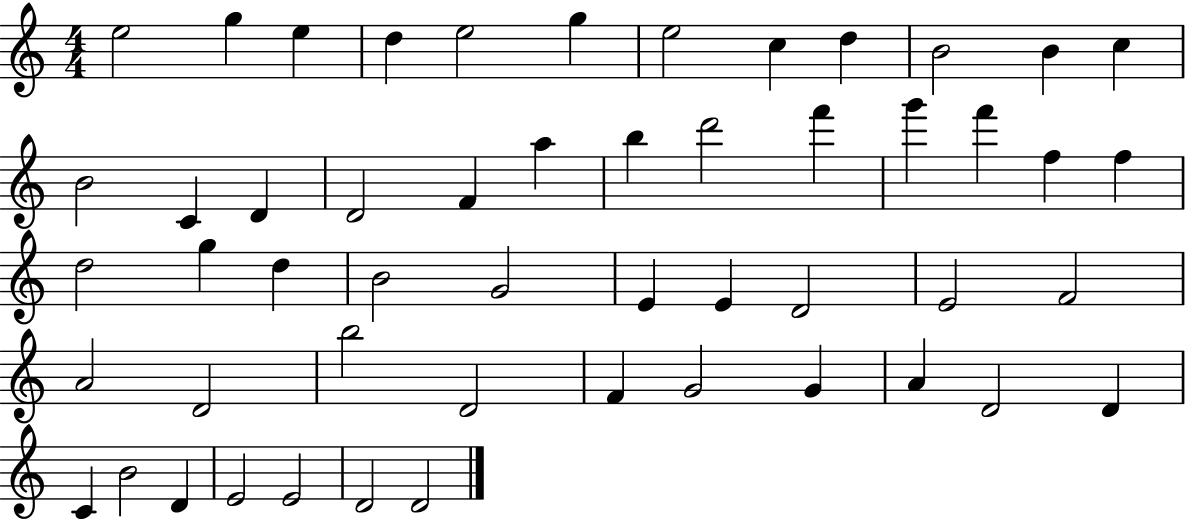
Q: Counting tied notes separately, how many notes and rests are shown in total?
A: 52